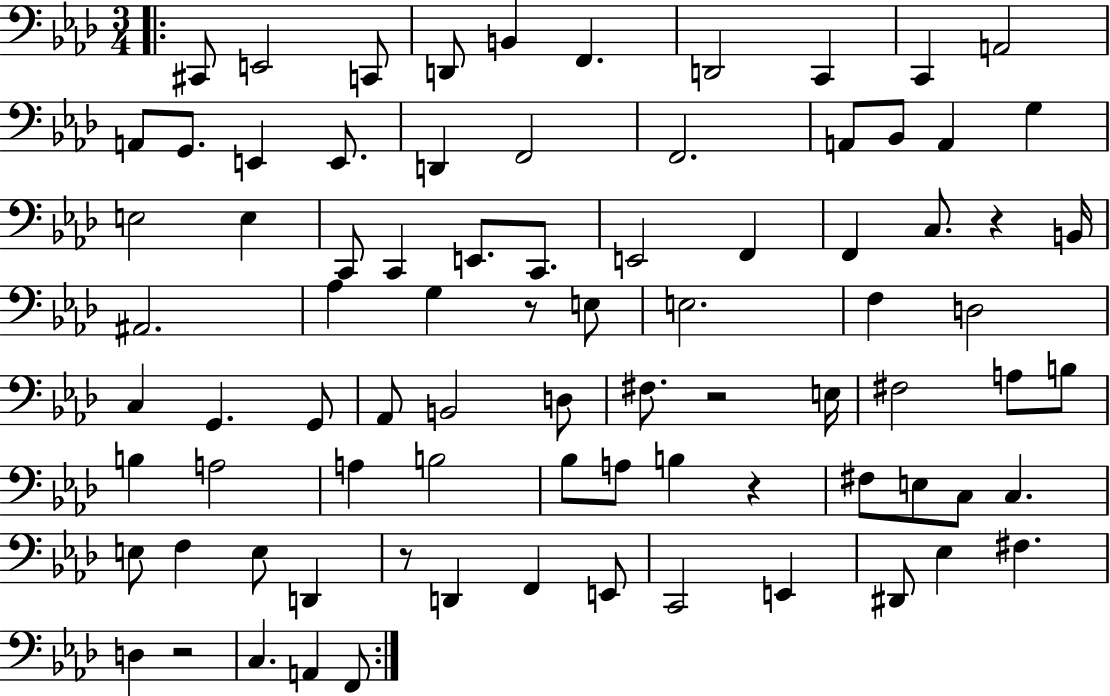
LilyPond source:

{
  \clef bass
  \numericTimeSignature
  \time 3/4
  \key aes \major
  \repeat volta 2 { \bar ".|:" cis,8 e,2 c,8 | d,8 b,4 f,4. | d,2 c,4 | c,4 a,2 | \break a,8 g,8. e,4 e,8. | d,4 f,2 | f,2. | a,8 bes,8 a,4 g4 | \break e2 e4 | c,8 c,4 e,8. c,8. | e,2 f,4 | f,4 c8. r4 b,16 | \break ais,2. | aes4 g4 r8 e8 | e2. | f4 d2 | \break c4 g,4. g,8 | aes,8 b,2 d8 | fis8. r2 e16 | fis2 a8 b8 | \break b4 a2 | a4 b2 | bes8 a8 b4 r4 | fis8 e8 c8 c4. | \break e8 f4 e8 d,4 | r8 d,4 f,4 e,8 | c,2 e,4 | dis,8 ees4 fis4. | \break d4 r2 | c4. a,4 f,8 | }
}